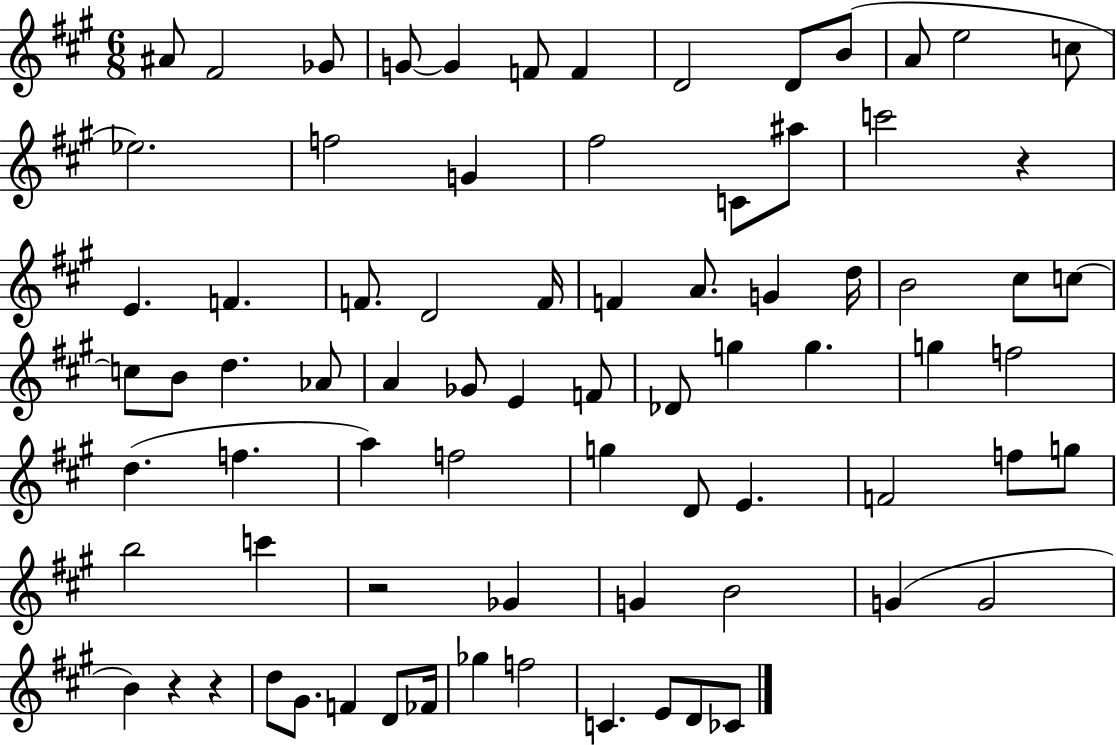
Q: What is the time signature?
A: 6/8